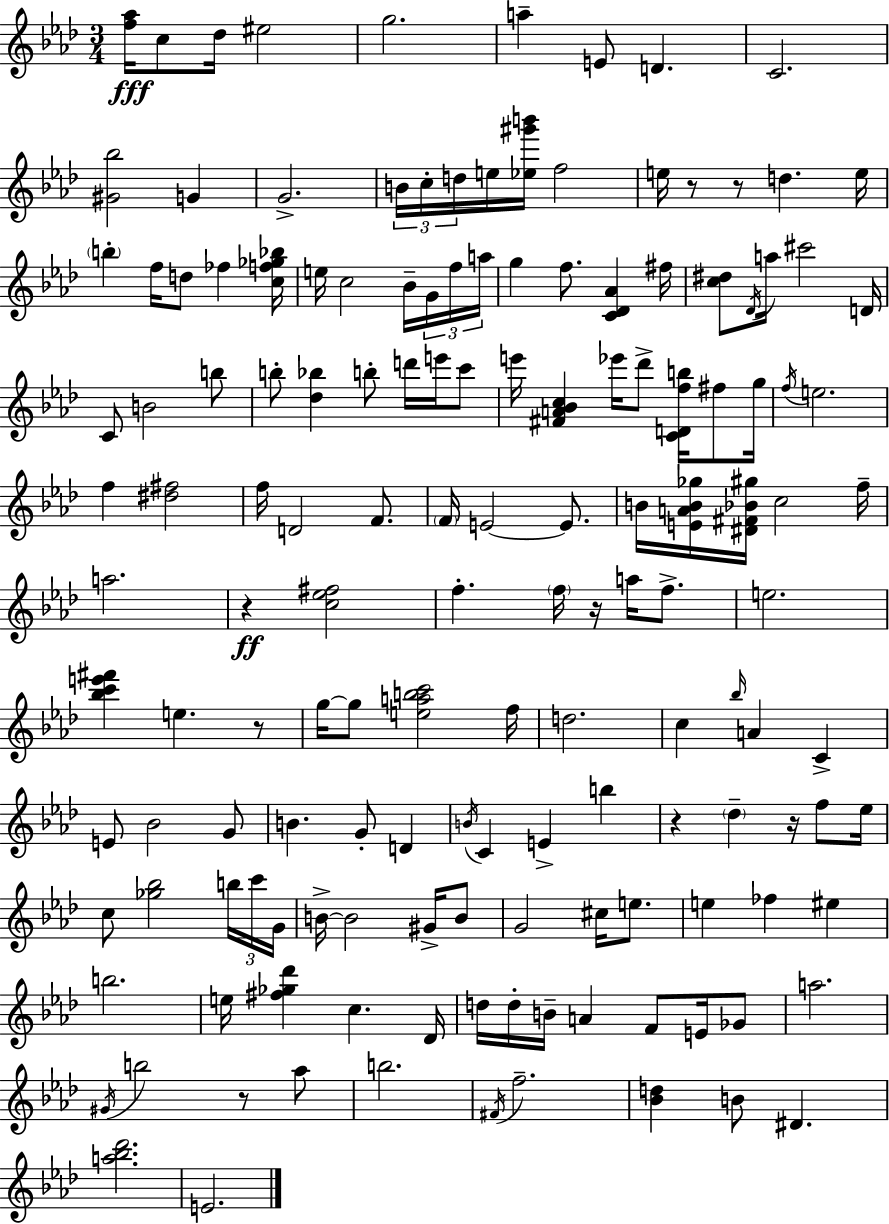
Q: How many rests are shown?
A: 8